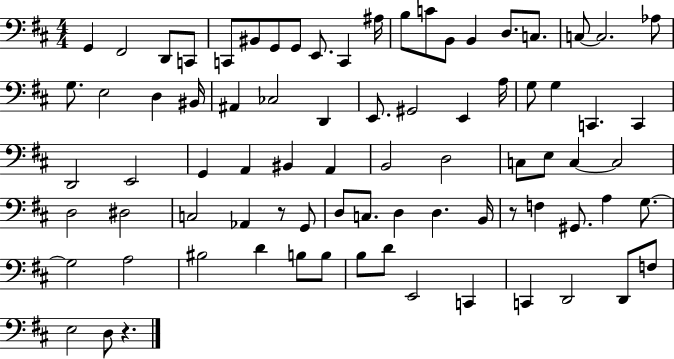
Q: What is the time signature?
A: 4/4